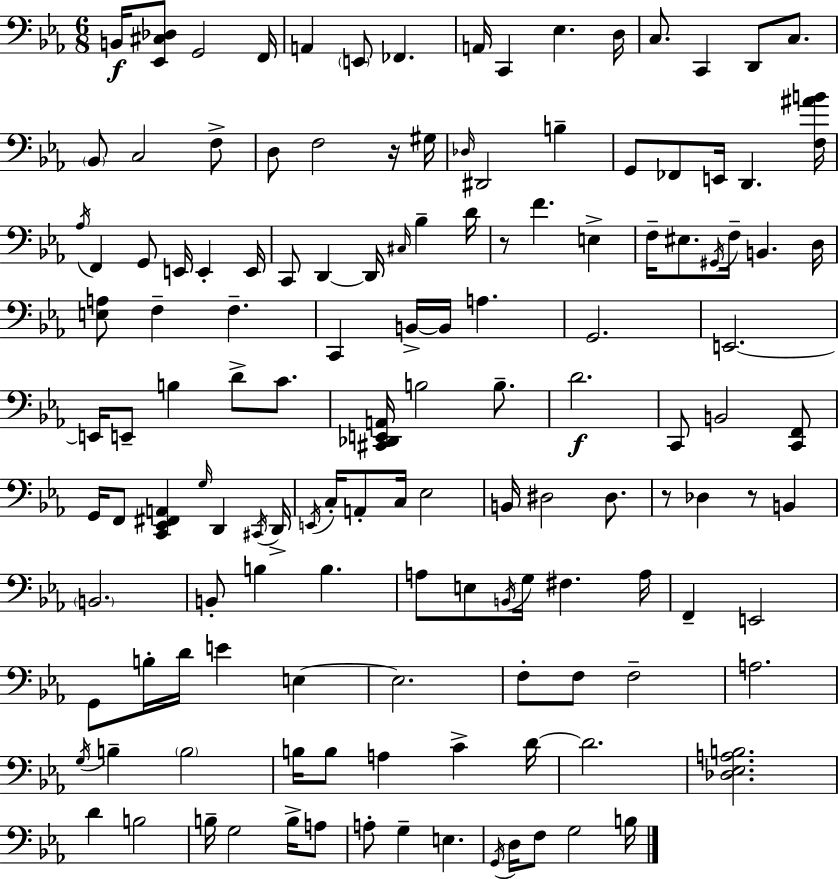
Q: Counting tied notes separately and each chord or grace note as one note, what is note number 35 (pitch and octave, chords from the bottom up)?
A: E2